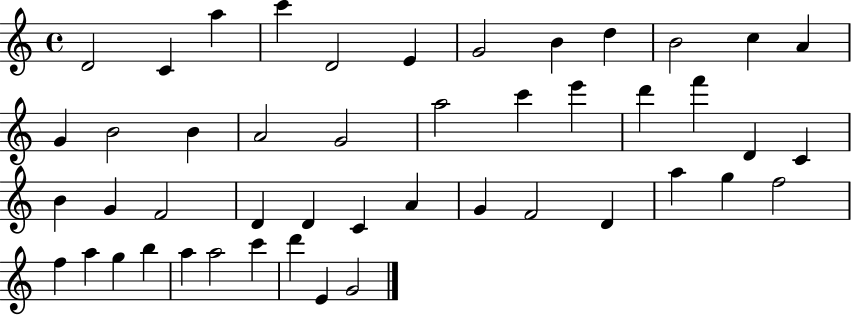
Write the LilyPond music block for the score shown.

{
  \clef treble
  \time 4/4
  \defaultTimeSignature
  \key c \major
  d'2 c'4 a''4 | c'''4 d'2 e'4 | g'2 b'4 d''4 | b'2 c''4 a'4 | \break g'4 b'2 b'4 | a'2 g'2 | a''2 c'''4 e'''4 | d'''4 f'''4 d'4 c'4 | \break b'4 g'4 f'2 | d'4 d'4 c'4 a'4 | g'4 f'2 d'4 | a''4 g''4 f''2 | \break f''4 a''4 g''4 b''4 | a''4 a''2 c'''4 | d'''4 e'4 g'2 | \bar "|."
}